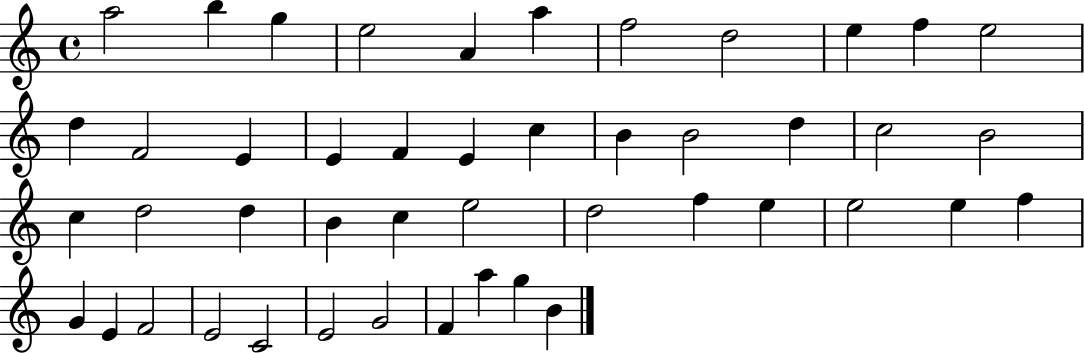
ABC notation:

X:1
T:
M:C
L:1/8
K:C
a4 b2 g2 | e4 A2 a2 | f4 d4 | e2 f2 e4 |
d2 F4 E2 | E2 F2 E2 c2 | B2 B4 d2 | c4 B4 |
c2 d4 d2 | B2 c2 e4 | d4 f2 e2 | e4 e2 f2 |
G2 E2 F4 | E4 C4 | E4 G4 | F2 a2 g2 B2 |]